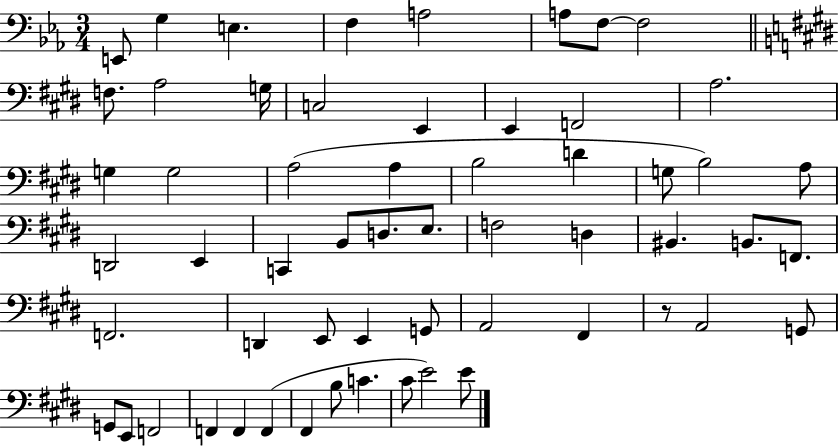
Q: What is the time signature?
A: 3/4